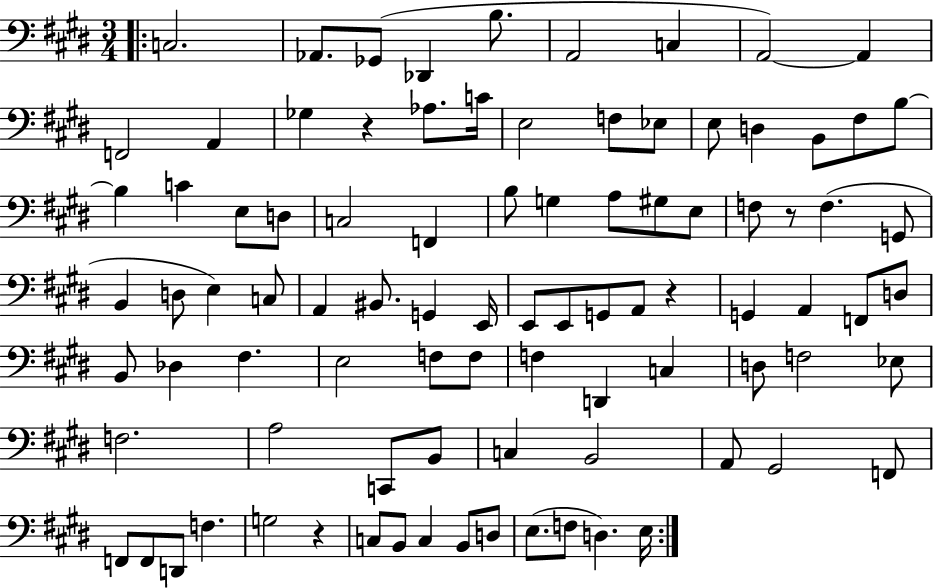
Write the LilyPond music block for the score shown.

{
  \clef bass
  \numericTimeSignature
  \time 3/4
  \key e \major
  \repeat volta 2 { \bar ".|:" c2. | aes,8. ges,8( des,4 b8. | a,2 c4 | a,2~) a,4 | \break f,2 a,4 | ges4 r4 aes8. c'16 | e2 f8 ees8 | e8 d4 b,8 fis8 b8~ | \break b4 c'4 e8 d8 | c2 f,4 | b8 g4 a8 gis8 e8 | f8 r8 f4.( g,8 | \break b,4 d8 e4) c8 | a,4 bis,8. g,4 e,16 | e,8 e,8 g,8 a,8 r4 | g,4 a,4 f,8 d8 | \break b,8 des4 fis4. | e2 f8 f8 | f4 d,4 c4 | d8 f2 ees8 | \break f2. | a2 c,8 b,8 | c4 b,2 | a,8 gis,2 f,8 | \break f,8 f,8 d,8 f4. | g2 r4 | c8 b,8 c4 b,8 d8 | e8.( f8 d4.) e16 | \break }
}